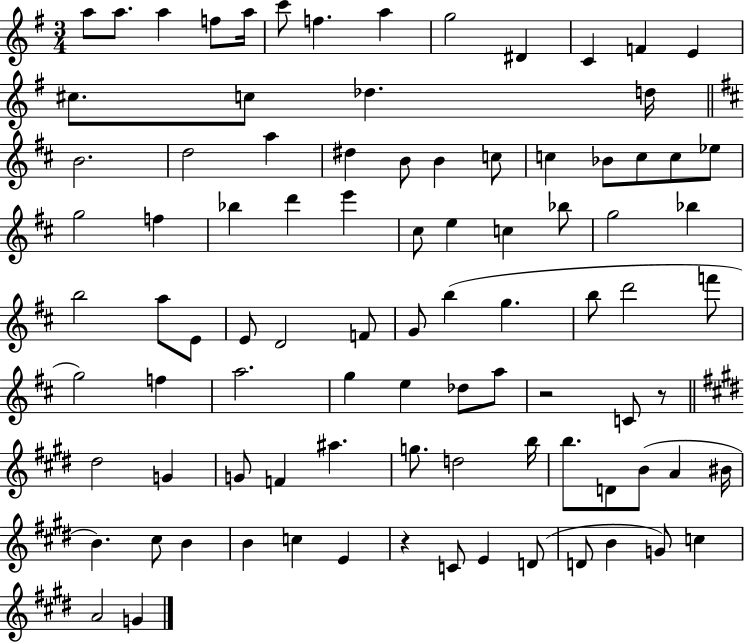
{
  \clef treble
  \numericTimeSignature
  \time 3/4
  \key g \major
  a''8 a''8. a''4 f''8 a''16 | c'''8 f''4. a''4 | g''2 dis'4 | c'4 f'4 e'4 | \break cis''8. c''8 des''4. d''16 | \bar "||" \break \key d \major b'2. | d''2 a''4 | dis''4 b'8 b'4 c''8 | c''4 bes'8 c''8 c''8 ees''8 | \break g''2 f''4 | bes''4 d'''4 e'''4 | cis''8 e''4 c''4 bes''8 | g''2 bes''4 | \break b''2 a''8 e'8 | e'8 d'2 f'8 | g'8 b''4( g''4. | b''8 d'''2 f'''8 | \break g''2) f''4 | a''2. | g''4 e''4 des''8 a''8 | r2 c'8 r8 | \break \bar "||" \break \key e \major dis''2 g'4 | g'8 f'4 ais''4. | g''8. d''2 b''16 | b''8. d'8 b'8( a'4 bis'16 | \break b'4.) cis''8 b'4 | b'4 c''4 e'4 | r4 c'8 e'4 d'8( | d'8 b'4 g'8) c''4 | \break a'2 g'4 | \bar "|."
}